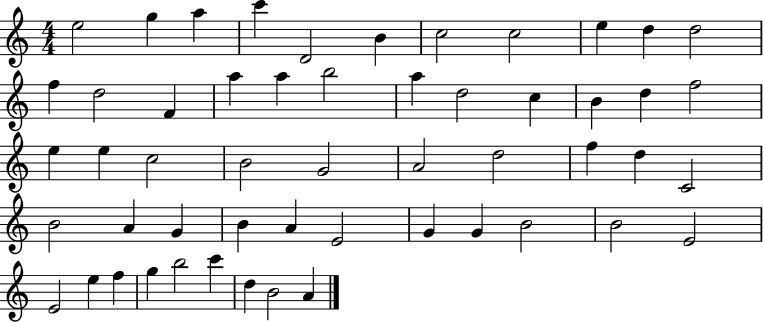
X:1
T:
M:4/4
L:1/8
K:C
e4 g2 a2 | c'2 D4 B2 | c4 c4 | e2 d2 d4 |
f2 d4 F2 | a2 a2 b4 | a2 d4 c2 | B2 d2 f4 |
e2 e2 c4 | B4 G4 | A4 d4 | f2 d2 C4 |
B4 A2 G2 | B2 A2 E4 | G2 G2 B4 | B4 E4 |
E4 e2 f2 | g2 b4 c'2 | d2 B4 A2 |]